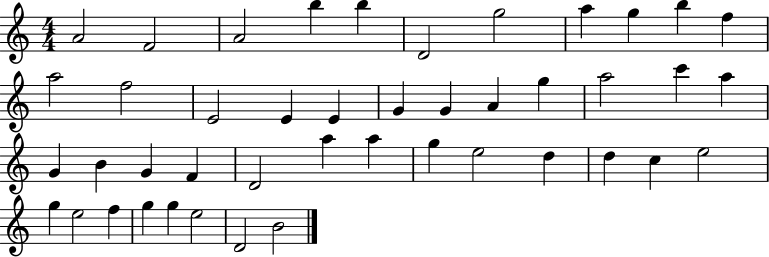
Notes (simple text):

A4/h F4/h A4/h B5/q B5/q D4/h G5/h A5/q G5/q B5/q F5/q A5/h F5/h E4/h E4/q E4/q G4/q G4/q A4/q G5/q A5/h C6/q A5/q G4/q B4/q G4/q F4/q D4/h A5/q A5/q G5/q E5/h D5/q D5/q C5/q E5/h G5/q E5/h F5/q G5/q G5/q E5/h D4/h B4/h